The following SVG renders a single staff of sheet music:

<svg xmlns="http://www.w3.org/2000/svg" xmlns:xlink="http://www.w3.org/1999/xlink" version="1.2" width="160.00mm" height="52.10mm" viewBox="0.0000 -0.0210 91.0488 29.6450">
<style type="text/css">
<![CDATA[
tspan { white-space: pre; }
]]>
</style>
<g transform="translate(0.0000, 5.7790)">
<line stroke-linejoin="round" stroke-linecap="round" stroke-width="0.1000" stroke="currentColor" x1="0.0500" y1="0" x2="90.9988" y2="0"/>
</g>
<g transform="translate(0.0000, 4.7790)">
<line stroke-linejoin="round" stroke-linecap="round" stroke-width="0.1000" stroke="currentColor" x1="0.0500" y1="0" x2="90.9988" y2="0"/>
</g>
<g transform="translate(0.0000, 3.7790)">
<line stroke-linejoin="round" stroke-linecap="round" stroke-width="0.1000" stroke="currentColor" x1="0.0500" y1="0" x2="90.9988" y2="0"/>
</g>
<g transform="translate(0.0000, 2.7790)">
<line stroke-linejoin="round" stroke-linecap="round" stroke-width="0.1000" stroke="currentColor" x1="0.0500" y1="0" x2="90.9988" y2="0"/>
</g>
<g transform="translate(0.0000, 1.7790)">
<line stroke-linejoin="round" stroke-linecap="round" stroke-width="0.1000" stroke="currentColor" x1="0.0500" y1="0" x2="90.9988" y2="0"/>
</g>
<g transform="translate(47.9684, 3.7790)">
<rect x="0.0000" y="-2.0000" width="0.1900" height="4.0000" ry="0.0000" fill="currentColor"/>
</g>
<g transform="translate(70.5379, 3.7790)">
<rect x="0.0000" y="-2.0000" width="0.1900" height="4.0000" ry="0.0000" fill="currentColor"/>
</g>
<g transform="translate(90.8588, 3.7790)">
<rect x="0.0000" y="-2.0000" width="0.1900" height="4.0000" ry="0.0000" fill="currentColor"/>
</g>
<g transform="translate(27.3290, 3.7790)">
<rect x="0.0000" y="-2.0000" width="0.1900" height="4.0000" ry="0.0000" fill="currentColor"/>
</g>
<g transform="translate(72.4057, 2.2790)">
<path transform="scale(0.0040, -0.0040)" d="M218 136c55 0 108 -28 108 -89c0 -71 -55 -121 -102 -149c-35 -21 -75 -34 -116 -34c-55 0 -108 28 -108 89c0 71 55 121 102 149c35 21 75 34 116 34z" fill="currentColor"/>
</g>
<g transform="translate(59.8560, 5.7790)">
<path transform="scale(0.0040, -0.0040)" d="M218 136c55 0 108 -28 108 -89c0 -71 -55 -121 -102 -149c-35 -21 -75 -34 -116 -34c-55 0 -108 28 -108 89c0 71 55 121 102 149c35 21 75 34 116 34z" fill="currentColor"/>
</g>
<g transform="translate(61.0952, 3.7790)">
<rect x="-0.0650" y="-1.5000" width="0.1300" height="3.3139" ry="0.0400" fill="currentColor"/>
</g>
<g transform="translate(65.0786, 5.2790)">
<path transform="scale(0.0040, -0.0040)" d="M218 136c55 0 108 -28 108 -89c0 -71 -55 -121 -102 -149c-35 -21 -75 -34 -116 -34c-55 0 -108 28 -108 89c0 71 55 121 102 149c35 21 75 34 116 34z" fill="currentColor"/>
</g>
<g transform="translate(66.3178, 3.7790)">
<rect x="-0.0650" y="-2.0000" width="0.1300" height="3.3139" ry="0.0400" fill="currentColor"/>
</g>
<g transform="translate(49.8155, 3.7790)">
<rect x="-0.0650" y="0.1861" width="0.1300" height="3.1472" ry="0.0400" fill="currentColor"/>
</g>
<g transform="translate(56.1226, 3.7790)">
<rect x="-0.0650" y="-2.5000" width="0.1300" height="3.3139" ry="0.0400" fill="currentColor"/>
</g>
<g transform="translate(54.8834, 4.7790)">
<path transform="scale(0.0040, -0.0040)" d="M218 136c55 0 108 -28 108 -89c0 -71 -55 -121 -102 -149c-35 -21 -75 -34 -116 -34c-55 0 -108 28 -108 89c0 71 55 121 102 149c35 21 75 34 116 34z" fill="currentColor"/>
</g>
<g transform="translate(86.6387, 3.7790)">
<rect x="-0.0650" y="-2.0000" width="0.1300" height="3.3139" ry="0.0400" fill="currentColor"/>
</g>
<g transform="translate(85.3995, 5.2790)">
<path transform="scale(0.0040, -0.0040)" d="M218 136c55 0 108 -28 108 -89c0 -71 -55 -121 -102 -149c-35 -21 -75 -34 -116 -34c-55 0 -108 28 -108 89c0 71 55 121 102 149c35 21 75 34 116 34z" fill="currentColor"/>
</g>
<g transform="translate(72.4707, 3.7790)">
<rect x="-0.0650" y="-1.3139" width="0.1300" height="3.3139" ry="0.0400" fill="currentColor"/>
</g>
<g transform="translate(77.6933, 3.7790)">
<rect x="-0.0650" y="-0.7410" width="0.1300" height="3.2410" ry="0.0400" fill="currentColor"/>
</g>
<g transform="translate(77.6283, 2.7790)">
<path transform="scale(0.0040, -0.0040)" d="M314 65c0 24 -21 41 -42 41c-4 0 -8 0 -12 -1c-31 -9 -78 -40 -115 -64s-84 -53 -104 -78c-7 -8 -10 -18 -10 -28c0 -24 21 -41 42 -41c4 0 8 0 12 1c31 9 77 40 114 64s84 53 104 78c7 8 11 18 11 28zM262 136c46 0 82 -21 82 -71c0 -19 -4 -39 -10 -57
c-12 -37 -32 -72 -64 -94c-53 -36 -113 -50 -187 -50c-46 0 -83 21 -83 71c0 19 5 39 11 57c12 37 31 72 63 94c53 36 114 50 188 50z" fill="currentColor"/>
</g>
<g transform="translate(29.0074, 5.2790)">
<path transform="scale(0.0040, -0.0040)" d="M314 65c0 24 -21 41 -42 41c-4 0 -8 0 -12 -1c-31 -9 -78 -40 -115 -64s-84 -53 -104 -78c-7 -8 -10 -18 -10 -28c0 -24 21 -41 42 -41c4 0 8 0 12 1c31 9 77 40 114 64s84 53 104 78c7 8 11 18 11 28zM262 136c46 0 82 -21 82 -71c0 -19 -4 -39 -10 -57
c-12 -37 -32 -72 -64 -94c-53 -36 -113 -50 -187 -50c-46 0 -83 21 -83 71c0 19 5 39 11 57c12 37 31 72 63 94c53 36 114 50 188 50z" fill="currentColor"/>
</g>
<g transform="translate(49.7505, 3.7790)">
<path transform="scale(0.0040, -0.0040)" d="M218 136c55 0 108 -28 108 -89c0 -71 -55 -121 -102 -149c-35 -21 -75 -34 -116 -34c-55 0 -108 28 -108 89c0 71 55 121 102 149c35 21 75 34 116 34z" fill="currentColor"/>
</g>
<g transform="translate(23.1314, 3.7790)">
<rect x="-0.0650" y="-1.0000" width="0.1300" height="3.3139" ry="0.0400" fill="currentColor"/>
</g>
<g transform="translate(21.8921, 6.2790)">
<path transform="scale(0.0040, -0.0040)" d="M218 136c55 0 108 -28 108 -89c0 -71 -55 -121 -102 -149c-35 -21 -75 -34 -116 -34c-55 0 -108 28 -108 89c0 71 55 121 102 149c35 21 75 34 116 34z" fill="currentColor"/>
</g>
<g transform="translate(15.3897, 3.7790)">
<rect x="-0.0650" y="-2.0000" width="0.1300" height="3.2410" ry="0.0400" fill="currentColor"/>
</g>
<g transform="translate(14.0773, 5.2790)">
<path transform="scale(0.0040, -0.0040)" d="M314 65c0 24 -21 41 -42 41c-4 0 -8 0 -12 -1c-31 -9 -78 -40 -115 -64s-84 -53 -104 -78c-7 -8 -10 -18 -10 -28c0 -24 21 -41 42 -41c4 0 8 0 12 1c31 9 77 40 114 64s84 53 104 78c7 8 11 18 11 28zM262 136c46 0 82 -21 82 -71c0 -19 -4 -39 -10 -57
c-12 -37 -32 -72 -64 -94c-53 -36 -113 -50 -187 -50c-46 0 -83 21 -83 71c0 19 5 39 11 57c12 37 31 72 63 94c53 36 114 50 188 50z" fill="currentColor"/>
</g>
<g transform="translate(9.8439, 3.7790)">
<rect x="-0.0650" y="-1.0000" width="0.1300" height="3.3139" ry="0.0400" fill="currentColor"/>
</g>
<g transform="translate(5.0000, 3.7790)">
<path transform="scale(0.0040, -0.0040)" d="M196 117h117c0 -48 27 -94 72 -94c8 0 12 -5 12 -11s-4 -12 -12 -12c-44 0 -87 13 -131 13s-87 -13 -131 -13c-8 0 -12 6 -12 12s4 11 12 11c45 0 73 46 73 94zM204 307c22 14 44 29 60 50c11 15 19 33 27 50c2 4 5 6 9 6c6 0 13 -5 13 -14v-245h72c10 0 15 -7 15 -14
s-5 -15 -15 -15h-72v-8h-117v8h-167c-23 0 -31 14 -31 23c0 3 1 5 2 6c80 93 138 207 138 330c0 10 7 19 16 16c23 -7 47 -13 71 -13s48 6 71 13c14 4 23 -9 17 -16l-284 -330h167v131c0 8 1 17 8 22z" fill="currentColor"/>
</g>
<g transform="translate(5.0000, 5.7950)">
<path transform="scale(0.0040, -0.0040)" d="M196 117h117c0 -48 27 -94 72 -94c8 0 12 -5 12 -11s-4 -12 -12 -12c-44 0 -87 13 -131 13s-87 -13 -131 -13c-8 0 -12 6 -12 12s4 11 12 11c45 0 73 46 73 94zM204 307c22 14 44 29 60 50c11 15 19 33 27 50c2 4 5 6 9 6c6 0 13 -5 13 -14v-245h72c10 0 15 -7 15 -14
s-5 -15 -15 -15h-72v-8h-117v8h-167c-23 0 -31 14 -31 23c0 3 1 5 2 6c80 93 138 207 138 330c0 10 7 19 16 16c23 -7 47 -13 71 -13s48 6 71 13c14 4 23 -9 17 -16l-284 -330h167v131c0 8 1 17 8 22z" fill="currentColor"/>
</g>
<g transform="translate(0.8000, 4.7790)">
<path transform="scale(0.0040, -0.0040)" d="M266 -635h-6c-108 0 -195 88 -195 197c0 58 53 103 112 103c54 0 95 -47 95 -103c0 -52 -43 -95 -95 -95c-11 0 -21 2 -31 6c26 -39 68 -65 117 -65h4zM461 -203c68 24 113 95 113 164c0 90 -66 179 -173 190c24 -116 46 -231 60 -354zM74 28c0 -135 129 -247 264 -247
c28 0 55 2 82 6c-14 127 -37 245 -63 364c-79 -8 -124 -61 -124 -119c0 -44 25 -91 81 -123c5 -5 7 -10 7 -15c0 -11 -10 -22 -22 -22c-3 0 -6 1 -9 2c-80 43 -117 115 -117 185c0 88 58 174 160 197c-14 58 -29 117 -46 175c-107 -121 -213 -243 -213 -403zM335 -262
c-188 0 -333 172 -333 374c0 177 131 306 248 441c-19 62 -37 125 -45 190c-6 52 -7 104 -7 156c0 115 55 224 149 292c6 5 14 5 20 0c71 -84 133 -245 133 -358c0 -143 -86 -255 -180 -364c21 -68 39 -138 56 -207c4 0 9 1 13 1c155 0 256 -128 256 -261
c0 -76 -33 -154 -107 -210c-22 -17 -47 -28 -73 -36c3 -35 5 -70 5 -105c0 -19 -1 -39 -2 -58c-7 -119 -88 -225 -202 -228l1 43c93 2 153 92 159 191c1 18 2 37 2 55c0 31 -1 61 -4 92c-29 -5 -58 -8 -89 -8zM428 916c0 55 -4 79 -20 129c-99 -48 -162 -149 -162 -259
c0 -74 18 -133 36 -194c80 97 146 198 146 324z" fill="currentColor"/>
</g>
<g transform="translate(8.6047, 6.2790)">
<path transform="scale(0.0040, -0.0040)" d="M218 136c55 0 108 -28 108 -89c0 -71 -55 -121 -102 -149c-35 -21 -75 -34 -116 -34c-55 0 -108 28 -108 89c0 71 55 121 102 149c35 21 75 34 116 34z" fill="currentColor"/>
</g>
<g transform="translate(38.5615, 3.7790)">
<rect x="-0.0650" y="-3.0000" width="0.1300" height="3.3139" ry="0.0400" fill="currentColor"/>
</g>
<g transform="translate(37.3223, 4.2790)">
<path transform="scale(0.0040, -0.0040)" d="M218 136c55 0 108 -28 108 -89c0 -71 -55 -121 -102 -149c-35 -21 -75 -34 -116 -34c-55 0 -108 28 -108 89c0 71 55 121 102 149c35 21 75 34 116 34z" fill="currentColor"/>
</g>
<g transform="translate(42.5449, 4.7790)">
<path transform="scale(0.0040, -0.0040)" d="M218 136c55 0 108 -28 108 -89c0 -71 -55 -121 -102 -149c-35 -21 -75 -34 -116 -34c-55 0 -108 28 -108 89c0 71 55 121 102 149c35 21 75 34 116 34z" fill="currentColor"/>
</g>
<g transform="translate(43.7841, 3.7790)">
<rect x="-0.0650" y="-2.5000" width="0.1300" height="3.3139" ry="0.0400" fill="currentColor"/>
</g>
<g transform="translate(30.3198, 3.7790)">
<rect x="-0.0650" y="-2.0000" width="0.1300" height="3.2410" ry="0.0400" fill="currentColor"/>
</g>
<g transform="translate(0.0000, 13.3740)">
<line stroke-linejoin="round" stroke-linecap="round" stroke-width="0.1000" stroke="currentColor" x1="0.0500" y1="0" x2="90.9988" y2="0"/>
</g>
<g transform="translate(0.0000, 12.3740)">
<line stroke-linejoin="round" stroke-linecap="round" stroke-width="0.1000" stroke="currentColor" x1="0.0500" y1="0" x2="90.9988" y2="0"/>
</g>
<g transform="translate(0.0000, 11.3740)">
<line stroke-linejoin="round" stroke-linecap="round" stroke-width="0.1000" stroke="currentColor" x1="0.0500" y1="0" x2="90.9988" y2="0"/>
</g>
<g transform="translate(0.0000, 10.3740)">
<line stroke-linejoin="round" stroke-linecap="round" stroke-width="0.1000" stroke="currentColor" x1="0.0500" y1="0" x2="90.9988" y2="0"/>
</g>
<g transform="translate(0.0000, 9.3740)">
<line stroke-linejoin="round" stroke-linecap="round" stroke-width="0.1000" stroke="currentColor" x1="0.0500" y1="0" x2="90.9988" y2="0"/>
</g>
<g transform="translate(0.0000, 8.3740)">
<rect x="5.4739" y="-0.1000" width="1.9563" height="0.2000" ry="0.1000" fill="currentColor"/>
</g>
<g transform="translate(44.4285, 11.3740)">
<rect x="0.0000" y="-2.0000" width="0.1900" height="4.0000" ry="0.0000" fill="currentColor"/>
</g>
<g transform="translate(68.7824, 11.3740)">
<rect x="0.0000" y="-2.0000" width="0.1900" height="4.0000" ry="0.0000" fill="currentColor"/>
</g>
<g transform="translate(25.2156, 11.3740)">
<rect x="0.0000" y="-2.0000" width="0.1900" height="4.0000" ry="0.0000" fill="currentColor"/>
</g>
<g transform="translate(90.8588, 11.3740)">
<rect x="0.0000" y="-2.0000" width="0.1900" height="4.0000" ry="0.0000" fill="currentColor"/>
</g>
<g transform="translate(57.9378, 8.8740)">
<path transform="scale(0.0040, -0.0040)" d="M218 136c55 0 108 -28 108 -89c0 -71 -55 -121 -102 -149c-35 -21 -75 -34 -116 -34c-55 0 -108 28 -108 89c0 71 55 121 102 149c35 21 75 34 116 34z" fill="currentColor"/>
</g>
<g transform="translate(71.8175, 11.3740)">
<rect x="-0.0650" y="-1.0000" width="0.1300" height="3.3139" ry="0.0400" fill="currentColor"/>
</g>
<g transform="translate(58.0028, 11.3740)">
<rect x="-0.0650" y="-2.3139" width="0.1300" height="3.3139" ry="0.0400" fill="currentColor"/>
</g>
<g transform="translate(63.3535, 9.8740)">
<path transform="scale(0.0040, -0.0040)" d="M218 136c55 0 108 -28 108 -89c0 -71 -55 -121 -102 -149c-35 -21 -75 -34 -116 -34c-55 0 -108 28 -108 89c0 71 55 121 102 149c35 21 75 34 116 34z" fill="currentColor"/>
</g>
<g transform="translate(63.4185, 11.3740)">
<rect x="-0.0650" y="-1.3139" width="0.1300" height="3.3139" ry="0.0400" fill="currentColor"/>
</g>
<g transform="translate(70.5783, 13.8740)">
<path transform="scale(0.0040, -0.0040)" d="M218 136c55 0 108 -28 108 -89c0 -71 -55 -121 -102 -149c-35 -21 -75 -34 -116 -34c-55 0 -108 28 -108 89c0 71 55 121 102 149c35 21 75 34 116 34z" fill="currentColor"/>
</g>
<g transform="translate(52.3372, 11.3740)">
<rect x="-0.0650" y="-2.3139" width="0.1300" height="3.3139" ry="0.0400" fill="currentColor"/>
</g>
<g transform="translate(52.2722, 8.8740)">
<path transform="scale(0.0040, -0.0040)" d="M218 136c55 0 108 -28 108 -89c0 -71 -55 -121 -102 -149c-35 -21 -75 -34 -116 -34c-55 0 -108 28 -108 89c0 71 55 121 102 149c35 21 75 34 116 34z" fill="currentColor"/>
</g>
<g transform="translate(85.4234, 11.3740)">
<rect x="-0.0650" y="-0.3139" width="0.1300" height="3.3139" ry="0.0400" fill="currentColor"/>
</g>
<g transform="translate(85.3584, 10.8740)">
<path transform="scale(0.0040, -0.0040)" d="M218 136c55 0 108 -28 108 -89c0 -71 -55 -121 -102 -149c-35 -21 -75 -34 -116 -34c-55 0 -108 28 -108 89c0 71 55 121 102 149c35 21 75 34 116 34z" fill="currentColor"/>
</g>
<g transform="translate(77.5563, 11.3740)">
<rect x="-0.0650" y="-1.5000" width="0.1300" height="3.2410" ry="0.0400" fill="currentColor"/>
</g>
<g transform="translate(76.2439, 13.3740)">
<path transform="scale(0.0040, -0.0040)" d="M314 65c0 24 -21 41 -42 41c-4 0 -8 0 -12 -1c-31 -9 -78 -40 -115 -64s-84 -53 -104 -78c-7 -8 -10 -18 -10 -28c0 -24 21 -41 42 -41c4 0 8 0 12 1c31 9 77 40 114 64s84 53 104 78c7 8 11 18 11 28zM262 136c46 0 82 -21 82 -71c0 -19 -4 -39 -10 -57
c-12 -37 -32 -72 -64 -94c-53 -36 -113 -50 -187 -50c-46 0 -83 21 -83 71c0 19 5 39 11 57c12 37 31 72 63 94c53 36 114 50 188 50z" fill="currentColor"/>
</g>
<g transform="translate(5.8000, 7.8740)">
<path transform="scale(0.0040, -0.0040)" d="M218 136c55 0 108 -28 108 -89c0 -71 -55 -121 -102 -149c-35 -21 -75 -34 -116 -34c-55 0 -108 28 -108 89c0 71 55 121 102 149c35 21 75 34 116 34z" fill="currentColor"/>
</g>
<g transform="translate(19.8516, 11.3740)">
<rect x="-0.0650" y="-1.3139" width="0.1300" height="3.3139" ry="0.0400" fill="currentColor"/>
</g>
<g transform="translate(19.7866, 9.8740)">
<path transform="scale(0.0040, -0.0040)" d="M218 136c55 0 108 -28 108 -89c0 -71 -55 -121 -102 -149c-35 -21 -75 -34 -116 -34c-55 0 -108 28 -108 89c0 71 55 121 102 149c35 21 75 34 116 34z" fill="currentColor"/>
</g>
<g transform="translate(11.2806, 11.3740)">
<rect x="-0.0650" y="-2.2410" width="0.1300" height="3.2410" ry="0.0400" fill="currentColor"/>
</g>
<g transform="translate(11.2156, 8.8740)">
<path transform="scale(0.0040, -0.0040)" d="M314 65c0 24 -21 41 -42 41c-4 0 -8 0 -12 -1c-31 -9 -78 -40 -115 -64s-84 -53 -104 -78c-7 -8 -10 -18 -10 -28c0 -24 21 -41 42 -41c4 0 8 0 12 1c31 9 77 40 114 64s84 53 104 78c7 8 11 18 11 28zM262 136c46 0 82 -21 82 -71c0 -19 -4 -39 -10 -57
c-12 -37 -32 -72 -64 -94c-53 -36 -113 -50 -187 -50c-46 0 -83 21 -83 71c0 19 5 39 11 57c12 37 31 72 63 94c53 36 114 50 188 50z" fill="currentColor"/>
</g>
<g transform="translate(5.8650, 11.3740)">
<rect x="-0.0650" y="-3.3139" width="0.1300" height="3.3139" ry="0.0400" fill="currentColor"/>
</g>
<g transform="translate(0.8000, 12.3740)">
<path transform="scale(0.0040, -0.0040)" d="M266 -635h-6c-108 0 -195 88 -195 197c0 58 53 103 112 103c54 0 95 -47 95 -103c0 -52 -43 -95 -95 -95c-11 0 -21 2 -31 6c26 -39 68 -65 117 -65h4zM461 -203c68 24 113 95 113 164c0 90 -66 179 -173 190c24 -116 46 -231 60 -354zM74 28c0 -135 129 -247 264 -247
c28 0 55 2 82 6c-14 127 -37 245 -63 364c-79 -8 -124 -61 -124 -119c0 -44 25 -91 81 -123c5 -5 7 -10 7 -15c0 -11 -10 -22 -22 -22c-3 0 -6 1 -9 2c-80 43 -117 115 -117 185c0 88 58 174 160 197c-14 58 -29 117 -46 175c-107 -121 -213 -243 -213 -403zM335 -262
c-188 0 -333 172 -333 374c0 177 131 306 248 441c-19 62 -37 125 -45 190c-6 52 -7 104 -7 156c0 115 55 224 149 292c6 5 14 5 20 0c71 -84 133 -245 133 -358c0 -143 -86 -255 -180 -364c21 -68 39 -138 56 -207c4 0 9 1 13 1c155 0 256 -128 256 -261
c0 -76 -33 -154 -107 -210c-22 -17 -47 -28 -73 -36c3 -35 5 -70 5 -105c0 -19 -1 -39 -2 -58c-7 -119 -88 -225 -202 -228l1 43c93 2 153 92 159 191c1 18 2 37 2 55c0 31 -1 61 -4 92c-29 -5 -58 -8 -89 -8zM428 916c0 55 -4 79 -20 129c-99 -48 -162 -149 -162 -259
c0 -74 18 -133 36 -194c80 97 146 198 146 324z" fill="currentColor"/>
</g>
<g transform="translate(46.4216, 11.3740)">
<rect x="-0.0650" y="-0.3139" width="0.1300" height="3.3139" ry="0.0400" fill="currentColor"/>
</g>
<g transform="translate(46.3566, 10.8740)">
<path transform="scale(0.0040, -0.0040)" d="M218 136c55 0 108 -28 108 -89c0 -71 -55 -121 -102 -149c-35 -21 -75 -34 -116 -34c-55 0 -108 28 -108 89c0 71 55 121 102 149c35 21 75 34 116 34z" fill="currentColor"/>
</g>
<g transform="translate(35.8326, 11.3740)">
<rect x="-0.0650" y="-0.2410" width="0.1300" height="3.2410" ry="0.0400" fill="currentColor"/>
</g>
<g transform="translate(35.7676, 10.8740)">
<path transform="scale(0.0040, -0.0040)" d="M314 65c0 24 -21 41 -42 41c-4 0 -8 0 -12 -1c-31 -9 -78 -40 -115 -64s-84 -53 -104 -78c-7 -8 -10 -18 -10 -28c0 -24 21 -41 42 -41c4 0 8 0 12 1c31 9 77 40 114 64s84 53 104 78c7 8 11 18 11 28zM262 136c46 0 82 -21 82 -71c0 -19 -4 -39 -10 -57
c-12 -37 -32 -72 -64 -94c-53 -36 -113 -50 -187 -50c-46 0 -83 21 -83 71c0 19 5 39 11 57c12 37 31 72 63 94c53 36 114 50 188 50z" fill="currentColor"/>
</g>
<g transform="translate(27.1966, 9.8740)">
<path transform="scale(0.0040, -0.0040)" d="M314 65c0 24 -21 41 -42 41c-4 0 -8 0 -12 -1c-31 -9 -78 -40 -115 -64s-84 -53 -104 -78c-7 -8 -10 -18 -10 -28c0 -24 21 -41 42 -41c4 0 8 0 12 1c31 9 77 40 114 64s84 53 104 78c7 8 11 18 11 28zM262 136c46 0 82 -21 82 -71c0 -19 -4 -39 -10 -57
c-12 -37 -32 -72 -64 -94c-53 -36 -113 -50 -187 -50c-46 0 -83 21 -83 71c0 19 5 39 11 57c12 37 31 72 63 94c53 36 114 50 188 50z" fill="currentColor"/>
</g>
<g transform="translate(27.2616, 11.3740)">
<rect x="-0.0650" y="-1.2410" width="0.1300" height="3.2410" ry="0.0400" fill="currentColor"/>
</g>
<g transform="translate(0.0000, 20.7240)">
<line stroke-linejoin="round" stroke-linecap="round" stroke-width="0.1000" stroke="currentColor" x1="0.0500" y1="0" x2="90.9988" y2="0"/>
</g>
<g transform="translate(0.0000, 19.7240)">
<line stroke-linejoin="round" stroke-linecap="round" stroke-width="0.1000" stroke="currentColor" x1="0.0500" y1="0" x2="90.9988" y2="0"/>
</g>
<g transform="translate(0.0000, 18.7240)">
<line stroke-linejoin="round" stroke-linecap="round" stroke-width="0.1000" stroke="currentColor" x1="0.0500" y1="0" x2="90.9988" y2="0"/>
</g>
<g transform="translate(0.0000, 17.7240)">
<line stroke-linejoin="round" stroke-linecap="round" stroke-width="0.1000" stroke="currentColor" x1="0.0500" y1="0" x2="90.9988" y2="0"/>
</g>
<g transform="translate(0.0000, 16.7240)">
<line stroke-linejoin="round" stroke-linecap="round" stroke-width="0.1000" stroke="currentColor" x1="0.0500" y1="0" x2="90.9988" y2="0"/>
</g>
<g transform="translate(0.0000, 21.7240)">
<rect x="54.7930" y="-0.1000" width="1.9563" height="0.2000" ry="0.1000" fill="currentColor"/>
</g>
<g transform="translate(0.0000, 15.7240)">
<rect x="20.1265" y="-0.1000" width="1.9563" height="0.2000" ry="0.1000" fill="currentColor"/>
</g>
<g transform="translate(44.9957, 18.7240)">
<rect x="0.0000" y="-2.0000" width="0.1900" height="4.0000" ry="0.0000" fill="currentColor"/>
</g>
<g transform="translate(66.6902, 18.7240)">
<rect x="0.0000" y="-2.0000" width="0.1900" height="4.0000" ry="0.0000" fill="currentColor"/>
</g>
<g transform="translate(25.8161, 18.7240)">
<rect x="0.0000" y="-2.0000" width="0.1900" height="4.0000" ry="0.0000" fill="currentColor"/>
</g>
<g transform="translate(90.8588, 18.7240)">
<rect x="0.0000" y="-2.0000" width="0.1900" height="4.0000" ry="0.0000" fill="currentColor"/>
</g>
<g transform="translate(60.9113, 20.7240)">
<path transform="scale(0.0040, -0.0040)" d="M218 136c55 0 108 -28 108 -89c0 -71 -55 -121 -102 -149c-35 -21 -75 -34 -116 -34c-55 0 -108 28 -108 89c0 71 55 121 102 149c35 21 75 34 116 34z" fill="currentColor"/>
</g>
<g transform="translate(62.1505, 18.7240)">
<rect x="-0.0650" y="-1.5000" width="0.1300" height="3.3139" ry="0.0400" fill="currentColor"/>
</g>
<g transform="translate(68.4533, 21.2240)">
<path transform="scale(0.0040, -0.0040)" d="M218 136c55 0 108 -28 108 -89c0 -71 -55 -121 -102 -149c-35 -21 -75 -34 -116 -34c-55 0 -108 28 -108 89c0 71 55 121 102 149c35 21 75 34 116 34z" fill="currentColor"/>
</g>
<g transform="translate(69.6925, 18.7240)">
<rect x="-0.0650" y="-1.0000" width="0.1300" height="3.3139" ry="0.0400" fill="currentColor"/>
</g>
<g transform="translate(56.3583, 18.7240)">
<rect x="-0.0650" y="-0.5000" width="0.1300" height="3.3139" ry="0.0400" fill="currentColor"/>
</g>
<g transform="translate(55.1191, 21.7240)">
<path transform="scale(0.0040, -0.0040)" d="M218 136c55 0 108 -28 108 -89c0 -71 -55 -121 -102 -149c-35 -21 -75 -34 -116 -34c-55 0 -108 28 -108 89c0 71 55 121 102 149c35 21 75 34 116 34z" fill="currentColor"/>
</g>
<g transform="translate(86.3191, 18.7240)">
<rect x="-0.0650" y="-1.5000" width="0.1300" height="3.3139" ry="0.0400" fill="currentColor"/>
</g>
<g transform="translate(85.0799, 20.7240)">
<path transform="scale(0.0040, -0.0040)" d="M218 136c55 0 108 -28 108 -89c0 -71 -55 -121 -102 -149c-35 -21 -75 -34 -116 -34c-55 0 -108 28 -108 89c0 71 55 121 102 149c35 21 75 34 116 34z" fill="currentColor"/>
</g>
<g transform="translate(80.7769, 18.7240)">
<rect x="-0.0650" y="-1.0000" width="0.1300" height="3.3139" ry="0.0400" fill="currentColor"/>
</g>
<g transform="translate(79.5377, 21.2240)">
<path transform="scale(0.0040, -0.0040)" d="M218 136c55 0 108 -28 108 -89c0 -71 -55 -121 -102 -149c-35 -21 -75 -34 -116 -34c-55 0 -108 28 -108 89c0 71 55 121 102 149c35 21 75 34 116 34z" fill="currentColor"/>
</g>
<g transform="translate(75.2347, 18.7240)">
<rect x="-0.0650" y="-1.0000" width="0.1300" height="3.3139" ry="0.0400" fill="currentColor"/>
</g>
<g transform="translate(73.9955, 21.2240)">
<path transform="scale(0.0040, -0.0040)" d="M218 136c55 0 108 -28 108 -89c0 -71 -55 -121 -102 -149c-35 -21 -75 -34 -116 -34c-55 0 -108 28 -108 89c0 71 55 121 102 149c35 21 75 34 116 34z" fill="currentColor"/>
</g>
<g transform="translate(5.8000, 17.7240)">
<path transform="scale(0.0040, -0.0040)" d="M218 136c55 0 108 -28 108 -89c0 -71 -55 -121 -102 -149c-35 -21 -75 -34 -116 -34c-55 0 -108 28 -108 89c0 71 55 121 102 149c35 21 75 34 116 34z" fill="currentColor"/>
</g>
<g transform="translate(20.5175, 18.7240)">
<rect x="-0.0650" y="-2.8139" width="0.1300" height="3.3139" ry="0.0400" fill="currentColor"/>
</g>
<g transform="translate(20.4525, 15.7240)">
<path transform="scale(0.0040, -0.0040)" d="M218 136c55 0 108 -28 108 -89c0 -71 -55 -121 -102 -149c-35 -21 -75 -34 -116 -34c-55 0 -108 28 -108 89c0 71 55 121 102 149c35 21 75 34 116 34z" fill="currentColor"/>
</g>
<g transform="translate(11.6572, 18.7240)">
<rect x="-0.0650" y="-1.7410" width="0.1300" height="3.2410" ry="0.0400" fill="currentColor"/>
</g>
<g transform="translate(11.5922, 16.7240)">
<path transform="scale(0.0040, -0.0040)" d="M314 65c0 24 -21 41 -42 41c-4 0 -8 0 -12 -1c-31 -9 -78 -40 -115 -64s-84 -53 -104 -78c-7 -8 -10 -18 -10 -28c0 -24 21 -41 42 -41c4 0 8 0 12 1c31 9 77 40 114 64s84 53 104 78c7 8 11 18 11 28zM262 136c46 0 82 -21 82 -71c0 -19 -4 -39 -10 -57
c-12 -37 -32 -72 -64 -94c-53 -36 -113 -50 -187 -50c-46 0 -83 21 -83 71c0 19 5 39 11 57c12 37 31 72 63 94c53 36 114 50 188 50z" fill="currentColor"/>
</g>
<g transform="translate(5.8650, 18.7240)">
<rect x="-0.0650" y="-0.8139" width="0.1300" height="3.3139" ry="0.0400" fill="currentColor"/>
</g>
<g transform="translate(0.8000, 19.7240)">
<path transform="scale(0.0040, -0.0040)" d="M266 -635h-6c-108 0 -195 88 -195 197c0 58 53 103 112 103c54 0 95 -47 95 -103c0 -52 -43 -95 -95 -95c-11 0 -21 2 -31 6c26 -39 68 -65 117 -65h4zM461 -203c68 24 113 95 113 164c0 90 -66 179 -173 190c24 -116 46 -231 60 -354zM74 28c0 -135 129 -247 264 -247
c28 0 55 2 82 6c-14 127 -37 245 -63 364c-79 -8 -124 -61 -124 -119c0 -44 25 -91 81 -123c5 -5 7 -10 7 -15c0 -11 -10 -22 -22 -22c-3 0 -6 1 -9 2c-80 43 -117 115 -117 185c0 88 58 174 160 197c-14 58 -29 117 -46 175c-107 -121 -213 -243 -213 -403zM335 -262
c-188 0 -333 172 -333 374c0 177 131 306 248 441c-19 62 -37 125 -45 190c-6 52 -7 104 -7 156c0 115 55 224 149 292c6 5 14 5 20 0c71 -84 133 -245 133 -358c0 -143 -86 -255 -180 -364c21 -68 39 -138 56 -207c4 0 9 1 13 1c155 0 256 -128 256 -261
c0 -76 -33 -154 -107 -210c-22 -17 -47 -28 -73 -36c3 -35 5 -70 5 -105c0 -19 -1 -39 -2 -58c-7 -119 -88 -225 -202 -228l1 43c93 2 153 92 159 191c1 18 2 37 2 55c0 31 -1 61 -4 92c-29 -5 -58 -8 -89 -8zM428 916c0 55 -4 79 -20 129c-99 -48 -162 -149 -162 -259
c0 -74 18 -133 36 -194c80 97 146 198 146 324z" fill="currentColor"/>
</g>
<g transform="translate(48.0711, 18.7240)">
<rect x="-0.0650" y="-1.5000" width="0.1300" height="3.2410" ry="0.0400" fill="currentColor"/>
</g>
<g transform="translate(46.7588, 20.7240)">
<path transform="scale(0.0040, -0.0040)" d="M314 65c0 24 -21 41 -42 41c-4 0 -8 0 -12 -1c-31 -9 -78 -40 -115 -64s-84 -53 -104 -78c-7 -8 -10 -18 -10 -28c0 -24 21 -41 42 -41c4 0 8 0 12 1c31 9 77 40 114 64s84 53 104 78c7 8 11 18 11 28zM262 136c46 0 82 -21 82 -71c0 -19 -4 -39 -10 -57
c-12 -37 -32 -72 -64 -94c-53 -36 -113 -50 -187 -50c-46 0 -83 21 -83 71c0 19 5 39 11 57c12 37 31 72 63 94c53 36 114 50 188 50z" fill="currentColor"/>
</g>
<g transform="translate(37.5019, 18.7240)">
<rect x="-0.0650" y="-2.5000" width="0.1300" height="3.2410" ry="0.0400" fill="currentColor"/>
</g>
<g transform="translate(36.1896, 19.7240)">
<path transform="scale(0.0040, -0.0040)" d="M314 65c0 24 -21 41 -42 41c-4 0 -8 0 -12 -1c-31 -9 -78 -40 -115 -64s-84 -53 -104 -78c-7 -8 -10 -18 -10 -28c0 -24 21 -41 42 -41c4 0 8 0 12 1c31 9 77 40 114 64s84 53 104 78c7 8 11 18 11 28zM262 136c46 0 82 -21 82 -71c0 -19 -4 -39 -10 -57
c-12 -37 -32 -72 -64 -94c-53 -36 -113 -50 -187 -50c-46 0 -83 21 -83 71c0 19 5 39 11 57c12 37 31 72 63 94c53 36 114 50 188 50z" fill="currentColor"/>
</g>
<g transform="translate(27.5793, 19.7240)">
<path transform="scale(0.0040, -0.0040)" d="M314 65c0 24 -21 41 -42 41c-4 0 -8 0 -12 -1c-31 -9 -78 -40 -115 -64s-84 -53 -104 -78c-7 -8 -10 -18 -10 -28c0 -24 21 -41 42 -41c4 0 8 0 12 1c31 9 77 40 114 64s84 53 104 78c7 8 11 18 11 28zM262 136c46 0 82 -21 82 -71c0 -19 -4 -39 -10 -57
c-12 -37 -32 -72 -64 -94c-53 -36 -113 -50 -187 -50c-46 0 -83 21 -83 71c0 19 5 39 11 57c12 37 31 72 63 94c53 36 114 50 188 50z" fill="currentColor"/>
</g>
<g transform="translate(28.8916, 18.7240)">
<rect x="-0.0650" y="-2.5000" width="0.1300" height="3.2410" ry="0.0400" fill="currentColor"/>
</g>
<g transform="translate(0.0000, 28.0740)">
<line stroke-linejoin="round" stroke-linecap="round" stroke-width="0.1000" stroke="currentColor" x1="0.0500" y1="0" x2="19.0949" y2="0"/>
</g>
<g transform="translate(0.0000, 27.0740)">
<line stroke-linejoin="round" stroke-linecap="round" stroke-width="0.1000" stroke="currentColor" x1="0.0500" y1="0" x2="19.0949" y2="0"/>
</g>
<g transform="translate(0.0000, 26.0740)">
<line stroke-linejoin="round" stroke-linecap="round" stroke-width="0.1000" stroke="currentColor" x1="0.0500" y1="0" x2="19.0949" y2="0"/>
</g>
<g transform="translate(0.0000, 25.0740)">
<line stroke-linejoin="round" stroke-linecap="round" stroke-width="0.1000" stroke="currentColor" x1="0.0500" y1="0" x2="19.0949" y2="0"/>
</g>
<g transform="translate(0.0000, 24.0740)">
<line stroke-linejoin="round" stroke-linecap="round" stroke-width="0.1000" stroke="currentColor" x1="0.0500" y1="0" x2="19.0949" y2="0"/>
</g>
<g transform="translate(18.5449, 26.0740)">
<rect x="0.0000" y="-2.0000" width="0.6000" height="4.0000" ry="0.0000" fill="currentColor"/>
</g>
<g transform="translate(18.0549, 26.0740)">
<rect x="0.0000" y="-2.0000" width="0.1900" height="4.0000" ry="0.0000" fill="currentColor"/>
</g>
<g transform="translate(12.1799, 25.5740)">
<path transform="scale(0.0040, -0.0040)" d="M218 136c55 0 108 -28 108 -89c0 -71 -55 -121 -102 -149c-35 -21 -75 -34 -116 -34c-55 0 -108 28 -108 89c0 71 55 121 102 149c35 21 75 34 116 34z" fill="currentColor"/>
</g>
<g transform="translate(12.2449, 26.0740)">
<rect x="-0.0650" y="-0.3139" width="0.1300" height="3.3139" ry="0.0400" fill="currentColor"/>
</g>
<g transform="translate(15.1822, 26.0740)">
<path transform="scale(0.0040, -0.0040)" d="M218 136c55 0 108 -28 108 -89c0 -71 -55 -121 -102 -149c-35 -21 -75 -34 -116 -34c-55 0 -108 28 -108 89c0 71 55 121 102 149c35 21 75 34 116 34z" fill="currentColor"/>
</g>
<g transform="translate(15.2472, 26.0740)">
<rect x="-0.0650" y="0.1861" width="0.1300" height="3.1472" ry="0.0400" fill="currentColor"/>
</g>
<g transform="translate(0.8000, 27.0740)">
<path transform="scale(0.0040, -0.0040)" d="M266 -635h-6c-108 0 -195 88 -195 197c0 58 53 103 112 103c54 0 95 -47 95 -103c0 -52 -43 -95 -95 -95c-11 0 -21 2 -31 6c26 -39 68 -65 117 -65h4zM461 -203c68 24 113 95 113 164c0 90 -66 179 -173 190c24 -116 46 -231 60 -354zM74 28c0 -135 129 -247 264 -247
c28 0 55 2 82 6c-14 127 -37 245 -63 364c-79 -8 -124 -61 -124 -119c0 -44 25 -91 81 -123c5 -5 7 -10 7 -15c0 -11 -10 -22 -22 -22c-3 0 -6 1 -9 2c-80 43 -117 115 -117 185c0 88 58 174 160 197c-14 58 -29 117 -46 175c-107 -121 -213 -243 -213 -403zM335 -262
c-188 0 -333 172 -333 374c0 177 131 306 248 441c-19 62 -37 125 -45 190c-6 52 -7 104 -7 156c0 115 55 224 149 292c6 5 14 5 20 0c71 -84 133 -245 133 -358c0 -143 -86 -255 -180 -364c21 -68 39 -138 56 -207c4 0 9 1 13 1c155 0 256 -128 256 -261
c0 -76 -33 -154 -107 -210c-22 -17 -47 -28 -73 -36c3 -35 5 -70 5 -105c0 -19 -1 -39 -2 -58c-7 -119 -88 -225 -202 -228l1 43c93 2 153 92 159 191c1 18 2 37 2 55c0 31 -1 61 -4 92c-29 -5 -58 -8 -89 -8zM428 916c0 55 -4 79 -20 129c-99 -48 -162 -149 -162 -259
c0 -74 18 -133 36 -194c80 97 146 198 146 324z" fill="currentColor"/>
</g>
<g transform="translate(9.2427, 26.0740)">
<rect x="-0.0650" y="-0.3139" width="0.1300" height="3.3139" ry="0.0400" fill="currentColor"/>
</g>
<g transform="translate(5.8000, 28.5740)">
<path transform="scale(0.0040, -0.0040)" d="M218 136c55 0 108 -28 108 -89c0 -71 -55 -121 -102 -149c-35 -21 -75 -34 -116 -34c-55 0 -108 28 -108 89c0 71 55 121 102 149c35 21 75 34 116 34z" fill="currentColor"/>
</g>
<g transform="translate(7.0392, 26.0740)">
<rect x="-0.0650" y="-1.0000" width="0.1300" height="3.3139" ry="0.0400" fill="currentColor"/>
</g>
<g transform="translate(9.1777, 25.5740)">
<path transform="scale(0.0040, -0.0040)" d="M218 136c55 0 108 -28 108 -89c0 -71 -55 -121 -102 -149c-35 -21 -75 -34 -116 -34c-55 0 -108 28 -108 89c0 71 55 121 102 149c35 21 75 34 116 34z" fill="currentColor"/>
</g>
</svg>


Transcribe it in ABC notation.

X:1
T:
M:4/4
L:1/8
K:C
D2 F4 D2 | F4 A2 G2 | B2 G2 E2 F2 | e2 d4 F2 |
b2 g4 e2 | e4 c4 | c2 g2 g2 e2 | D2 E4 c2 |
d2 f4 a2 | G4 G4 | E4 C2 E2 | D2 D2 D2 E2 |
D2 c2 c2 B2 |]